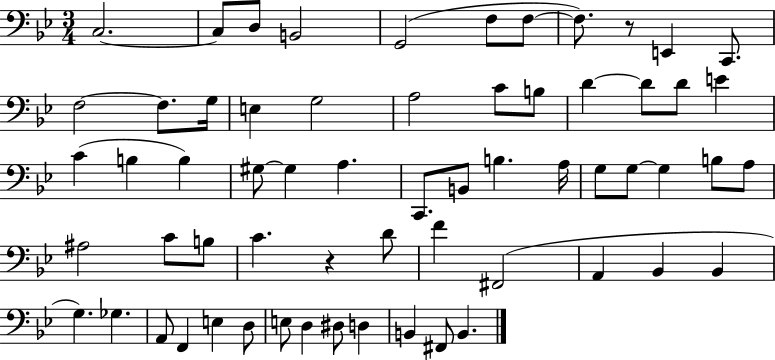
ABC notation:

X:1
T:
M:3/4
L:1/8
K:Bb clef=bass
C,6- | C, D, =B,,4 | (G,,4 F, F,- | F,3/2) z =E,,2 C,,3/2 |
F,4- F,3/2 G,/2 | =E,2 G,4 | A,4 C =B, | D2- D D =E2 |
(C2 =B,2 =B,2) | ^G,- ^G,2 A,3 | C,,3/2 =B,, =B,3 A,/2 | G, G,- G,2 =B, A, |
^A,4 C =B, | C3 z2 D | F2 (^F,,4 | A,,2 B,,2 B,,2 |
G,3) _G,3 | A,, F,,2 =E,2 D, | =E, D,2 ^D, =D,2 | =B,,2 ^F,, =B,,3 |]